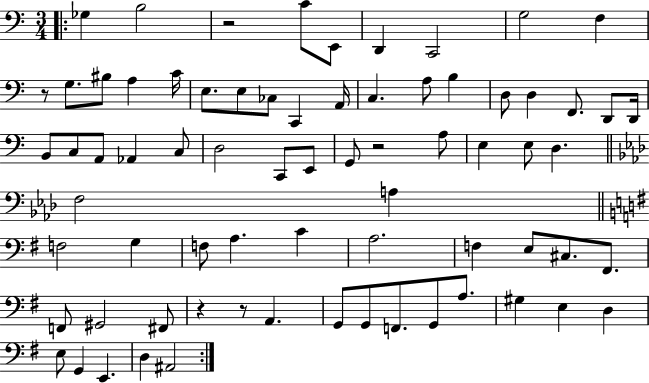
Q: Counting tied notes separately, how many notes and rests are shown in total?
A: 72